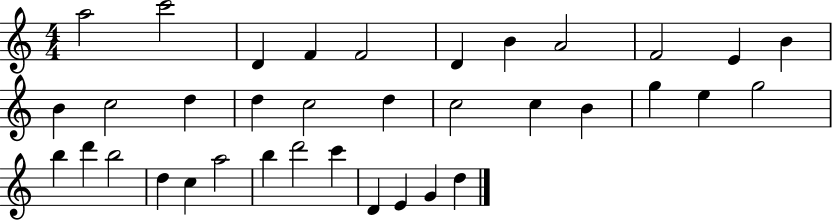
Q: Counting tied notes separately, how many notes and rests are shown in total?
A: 36